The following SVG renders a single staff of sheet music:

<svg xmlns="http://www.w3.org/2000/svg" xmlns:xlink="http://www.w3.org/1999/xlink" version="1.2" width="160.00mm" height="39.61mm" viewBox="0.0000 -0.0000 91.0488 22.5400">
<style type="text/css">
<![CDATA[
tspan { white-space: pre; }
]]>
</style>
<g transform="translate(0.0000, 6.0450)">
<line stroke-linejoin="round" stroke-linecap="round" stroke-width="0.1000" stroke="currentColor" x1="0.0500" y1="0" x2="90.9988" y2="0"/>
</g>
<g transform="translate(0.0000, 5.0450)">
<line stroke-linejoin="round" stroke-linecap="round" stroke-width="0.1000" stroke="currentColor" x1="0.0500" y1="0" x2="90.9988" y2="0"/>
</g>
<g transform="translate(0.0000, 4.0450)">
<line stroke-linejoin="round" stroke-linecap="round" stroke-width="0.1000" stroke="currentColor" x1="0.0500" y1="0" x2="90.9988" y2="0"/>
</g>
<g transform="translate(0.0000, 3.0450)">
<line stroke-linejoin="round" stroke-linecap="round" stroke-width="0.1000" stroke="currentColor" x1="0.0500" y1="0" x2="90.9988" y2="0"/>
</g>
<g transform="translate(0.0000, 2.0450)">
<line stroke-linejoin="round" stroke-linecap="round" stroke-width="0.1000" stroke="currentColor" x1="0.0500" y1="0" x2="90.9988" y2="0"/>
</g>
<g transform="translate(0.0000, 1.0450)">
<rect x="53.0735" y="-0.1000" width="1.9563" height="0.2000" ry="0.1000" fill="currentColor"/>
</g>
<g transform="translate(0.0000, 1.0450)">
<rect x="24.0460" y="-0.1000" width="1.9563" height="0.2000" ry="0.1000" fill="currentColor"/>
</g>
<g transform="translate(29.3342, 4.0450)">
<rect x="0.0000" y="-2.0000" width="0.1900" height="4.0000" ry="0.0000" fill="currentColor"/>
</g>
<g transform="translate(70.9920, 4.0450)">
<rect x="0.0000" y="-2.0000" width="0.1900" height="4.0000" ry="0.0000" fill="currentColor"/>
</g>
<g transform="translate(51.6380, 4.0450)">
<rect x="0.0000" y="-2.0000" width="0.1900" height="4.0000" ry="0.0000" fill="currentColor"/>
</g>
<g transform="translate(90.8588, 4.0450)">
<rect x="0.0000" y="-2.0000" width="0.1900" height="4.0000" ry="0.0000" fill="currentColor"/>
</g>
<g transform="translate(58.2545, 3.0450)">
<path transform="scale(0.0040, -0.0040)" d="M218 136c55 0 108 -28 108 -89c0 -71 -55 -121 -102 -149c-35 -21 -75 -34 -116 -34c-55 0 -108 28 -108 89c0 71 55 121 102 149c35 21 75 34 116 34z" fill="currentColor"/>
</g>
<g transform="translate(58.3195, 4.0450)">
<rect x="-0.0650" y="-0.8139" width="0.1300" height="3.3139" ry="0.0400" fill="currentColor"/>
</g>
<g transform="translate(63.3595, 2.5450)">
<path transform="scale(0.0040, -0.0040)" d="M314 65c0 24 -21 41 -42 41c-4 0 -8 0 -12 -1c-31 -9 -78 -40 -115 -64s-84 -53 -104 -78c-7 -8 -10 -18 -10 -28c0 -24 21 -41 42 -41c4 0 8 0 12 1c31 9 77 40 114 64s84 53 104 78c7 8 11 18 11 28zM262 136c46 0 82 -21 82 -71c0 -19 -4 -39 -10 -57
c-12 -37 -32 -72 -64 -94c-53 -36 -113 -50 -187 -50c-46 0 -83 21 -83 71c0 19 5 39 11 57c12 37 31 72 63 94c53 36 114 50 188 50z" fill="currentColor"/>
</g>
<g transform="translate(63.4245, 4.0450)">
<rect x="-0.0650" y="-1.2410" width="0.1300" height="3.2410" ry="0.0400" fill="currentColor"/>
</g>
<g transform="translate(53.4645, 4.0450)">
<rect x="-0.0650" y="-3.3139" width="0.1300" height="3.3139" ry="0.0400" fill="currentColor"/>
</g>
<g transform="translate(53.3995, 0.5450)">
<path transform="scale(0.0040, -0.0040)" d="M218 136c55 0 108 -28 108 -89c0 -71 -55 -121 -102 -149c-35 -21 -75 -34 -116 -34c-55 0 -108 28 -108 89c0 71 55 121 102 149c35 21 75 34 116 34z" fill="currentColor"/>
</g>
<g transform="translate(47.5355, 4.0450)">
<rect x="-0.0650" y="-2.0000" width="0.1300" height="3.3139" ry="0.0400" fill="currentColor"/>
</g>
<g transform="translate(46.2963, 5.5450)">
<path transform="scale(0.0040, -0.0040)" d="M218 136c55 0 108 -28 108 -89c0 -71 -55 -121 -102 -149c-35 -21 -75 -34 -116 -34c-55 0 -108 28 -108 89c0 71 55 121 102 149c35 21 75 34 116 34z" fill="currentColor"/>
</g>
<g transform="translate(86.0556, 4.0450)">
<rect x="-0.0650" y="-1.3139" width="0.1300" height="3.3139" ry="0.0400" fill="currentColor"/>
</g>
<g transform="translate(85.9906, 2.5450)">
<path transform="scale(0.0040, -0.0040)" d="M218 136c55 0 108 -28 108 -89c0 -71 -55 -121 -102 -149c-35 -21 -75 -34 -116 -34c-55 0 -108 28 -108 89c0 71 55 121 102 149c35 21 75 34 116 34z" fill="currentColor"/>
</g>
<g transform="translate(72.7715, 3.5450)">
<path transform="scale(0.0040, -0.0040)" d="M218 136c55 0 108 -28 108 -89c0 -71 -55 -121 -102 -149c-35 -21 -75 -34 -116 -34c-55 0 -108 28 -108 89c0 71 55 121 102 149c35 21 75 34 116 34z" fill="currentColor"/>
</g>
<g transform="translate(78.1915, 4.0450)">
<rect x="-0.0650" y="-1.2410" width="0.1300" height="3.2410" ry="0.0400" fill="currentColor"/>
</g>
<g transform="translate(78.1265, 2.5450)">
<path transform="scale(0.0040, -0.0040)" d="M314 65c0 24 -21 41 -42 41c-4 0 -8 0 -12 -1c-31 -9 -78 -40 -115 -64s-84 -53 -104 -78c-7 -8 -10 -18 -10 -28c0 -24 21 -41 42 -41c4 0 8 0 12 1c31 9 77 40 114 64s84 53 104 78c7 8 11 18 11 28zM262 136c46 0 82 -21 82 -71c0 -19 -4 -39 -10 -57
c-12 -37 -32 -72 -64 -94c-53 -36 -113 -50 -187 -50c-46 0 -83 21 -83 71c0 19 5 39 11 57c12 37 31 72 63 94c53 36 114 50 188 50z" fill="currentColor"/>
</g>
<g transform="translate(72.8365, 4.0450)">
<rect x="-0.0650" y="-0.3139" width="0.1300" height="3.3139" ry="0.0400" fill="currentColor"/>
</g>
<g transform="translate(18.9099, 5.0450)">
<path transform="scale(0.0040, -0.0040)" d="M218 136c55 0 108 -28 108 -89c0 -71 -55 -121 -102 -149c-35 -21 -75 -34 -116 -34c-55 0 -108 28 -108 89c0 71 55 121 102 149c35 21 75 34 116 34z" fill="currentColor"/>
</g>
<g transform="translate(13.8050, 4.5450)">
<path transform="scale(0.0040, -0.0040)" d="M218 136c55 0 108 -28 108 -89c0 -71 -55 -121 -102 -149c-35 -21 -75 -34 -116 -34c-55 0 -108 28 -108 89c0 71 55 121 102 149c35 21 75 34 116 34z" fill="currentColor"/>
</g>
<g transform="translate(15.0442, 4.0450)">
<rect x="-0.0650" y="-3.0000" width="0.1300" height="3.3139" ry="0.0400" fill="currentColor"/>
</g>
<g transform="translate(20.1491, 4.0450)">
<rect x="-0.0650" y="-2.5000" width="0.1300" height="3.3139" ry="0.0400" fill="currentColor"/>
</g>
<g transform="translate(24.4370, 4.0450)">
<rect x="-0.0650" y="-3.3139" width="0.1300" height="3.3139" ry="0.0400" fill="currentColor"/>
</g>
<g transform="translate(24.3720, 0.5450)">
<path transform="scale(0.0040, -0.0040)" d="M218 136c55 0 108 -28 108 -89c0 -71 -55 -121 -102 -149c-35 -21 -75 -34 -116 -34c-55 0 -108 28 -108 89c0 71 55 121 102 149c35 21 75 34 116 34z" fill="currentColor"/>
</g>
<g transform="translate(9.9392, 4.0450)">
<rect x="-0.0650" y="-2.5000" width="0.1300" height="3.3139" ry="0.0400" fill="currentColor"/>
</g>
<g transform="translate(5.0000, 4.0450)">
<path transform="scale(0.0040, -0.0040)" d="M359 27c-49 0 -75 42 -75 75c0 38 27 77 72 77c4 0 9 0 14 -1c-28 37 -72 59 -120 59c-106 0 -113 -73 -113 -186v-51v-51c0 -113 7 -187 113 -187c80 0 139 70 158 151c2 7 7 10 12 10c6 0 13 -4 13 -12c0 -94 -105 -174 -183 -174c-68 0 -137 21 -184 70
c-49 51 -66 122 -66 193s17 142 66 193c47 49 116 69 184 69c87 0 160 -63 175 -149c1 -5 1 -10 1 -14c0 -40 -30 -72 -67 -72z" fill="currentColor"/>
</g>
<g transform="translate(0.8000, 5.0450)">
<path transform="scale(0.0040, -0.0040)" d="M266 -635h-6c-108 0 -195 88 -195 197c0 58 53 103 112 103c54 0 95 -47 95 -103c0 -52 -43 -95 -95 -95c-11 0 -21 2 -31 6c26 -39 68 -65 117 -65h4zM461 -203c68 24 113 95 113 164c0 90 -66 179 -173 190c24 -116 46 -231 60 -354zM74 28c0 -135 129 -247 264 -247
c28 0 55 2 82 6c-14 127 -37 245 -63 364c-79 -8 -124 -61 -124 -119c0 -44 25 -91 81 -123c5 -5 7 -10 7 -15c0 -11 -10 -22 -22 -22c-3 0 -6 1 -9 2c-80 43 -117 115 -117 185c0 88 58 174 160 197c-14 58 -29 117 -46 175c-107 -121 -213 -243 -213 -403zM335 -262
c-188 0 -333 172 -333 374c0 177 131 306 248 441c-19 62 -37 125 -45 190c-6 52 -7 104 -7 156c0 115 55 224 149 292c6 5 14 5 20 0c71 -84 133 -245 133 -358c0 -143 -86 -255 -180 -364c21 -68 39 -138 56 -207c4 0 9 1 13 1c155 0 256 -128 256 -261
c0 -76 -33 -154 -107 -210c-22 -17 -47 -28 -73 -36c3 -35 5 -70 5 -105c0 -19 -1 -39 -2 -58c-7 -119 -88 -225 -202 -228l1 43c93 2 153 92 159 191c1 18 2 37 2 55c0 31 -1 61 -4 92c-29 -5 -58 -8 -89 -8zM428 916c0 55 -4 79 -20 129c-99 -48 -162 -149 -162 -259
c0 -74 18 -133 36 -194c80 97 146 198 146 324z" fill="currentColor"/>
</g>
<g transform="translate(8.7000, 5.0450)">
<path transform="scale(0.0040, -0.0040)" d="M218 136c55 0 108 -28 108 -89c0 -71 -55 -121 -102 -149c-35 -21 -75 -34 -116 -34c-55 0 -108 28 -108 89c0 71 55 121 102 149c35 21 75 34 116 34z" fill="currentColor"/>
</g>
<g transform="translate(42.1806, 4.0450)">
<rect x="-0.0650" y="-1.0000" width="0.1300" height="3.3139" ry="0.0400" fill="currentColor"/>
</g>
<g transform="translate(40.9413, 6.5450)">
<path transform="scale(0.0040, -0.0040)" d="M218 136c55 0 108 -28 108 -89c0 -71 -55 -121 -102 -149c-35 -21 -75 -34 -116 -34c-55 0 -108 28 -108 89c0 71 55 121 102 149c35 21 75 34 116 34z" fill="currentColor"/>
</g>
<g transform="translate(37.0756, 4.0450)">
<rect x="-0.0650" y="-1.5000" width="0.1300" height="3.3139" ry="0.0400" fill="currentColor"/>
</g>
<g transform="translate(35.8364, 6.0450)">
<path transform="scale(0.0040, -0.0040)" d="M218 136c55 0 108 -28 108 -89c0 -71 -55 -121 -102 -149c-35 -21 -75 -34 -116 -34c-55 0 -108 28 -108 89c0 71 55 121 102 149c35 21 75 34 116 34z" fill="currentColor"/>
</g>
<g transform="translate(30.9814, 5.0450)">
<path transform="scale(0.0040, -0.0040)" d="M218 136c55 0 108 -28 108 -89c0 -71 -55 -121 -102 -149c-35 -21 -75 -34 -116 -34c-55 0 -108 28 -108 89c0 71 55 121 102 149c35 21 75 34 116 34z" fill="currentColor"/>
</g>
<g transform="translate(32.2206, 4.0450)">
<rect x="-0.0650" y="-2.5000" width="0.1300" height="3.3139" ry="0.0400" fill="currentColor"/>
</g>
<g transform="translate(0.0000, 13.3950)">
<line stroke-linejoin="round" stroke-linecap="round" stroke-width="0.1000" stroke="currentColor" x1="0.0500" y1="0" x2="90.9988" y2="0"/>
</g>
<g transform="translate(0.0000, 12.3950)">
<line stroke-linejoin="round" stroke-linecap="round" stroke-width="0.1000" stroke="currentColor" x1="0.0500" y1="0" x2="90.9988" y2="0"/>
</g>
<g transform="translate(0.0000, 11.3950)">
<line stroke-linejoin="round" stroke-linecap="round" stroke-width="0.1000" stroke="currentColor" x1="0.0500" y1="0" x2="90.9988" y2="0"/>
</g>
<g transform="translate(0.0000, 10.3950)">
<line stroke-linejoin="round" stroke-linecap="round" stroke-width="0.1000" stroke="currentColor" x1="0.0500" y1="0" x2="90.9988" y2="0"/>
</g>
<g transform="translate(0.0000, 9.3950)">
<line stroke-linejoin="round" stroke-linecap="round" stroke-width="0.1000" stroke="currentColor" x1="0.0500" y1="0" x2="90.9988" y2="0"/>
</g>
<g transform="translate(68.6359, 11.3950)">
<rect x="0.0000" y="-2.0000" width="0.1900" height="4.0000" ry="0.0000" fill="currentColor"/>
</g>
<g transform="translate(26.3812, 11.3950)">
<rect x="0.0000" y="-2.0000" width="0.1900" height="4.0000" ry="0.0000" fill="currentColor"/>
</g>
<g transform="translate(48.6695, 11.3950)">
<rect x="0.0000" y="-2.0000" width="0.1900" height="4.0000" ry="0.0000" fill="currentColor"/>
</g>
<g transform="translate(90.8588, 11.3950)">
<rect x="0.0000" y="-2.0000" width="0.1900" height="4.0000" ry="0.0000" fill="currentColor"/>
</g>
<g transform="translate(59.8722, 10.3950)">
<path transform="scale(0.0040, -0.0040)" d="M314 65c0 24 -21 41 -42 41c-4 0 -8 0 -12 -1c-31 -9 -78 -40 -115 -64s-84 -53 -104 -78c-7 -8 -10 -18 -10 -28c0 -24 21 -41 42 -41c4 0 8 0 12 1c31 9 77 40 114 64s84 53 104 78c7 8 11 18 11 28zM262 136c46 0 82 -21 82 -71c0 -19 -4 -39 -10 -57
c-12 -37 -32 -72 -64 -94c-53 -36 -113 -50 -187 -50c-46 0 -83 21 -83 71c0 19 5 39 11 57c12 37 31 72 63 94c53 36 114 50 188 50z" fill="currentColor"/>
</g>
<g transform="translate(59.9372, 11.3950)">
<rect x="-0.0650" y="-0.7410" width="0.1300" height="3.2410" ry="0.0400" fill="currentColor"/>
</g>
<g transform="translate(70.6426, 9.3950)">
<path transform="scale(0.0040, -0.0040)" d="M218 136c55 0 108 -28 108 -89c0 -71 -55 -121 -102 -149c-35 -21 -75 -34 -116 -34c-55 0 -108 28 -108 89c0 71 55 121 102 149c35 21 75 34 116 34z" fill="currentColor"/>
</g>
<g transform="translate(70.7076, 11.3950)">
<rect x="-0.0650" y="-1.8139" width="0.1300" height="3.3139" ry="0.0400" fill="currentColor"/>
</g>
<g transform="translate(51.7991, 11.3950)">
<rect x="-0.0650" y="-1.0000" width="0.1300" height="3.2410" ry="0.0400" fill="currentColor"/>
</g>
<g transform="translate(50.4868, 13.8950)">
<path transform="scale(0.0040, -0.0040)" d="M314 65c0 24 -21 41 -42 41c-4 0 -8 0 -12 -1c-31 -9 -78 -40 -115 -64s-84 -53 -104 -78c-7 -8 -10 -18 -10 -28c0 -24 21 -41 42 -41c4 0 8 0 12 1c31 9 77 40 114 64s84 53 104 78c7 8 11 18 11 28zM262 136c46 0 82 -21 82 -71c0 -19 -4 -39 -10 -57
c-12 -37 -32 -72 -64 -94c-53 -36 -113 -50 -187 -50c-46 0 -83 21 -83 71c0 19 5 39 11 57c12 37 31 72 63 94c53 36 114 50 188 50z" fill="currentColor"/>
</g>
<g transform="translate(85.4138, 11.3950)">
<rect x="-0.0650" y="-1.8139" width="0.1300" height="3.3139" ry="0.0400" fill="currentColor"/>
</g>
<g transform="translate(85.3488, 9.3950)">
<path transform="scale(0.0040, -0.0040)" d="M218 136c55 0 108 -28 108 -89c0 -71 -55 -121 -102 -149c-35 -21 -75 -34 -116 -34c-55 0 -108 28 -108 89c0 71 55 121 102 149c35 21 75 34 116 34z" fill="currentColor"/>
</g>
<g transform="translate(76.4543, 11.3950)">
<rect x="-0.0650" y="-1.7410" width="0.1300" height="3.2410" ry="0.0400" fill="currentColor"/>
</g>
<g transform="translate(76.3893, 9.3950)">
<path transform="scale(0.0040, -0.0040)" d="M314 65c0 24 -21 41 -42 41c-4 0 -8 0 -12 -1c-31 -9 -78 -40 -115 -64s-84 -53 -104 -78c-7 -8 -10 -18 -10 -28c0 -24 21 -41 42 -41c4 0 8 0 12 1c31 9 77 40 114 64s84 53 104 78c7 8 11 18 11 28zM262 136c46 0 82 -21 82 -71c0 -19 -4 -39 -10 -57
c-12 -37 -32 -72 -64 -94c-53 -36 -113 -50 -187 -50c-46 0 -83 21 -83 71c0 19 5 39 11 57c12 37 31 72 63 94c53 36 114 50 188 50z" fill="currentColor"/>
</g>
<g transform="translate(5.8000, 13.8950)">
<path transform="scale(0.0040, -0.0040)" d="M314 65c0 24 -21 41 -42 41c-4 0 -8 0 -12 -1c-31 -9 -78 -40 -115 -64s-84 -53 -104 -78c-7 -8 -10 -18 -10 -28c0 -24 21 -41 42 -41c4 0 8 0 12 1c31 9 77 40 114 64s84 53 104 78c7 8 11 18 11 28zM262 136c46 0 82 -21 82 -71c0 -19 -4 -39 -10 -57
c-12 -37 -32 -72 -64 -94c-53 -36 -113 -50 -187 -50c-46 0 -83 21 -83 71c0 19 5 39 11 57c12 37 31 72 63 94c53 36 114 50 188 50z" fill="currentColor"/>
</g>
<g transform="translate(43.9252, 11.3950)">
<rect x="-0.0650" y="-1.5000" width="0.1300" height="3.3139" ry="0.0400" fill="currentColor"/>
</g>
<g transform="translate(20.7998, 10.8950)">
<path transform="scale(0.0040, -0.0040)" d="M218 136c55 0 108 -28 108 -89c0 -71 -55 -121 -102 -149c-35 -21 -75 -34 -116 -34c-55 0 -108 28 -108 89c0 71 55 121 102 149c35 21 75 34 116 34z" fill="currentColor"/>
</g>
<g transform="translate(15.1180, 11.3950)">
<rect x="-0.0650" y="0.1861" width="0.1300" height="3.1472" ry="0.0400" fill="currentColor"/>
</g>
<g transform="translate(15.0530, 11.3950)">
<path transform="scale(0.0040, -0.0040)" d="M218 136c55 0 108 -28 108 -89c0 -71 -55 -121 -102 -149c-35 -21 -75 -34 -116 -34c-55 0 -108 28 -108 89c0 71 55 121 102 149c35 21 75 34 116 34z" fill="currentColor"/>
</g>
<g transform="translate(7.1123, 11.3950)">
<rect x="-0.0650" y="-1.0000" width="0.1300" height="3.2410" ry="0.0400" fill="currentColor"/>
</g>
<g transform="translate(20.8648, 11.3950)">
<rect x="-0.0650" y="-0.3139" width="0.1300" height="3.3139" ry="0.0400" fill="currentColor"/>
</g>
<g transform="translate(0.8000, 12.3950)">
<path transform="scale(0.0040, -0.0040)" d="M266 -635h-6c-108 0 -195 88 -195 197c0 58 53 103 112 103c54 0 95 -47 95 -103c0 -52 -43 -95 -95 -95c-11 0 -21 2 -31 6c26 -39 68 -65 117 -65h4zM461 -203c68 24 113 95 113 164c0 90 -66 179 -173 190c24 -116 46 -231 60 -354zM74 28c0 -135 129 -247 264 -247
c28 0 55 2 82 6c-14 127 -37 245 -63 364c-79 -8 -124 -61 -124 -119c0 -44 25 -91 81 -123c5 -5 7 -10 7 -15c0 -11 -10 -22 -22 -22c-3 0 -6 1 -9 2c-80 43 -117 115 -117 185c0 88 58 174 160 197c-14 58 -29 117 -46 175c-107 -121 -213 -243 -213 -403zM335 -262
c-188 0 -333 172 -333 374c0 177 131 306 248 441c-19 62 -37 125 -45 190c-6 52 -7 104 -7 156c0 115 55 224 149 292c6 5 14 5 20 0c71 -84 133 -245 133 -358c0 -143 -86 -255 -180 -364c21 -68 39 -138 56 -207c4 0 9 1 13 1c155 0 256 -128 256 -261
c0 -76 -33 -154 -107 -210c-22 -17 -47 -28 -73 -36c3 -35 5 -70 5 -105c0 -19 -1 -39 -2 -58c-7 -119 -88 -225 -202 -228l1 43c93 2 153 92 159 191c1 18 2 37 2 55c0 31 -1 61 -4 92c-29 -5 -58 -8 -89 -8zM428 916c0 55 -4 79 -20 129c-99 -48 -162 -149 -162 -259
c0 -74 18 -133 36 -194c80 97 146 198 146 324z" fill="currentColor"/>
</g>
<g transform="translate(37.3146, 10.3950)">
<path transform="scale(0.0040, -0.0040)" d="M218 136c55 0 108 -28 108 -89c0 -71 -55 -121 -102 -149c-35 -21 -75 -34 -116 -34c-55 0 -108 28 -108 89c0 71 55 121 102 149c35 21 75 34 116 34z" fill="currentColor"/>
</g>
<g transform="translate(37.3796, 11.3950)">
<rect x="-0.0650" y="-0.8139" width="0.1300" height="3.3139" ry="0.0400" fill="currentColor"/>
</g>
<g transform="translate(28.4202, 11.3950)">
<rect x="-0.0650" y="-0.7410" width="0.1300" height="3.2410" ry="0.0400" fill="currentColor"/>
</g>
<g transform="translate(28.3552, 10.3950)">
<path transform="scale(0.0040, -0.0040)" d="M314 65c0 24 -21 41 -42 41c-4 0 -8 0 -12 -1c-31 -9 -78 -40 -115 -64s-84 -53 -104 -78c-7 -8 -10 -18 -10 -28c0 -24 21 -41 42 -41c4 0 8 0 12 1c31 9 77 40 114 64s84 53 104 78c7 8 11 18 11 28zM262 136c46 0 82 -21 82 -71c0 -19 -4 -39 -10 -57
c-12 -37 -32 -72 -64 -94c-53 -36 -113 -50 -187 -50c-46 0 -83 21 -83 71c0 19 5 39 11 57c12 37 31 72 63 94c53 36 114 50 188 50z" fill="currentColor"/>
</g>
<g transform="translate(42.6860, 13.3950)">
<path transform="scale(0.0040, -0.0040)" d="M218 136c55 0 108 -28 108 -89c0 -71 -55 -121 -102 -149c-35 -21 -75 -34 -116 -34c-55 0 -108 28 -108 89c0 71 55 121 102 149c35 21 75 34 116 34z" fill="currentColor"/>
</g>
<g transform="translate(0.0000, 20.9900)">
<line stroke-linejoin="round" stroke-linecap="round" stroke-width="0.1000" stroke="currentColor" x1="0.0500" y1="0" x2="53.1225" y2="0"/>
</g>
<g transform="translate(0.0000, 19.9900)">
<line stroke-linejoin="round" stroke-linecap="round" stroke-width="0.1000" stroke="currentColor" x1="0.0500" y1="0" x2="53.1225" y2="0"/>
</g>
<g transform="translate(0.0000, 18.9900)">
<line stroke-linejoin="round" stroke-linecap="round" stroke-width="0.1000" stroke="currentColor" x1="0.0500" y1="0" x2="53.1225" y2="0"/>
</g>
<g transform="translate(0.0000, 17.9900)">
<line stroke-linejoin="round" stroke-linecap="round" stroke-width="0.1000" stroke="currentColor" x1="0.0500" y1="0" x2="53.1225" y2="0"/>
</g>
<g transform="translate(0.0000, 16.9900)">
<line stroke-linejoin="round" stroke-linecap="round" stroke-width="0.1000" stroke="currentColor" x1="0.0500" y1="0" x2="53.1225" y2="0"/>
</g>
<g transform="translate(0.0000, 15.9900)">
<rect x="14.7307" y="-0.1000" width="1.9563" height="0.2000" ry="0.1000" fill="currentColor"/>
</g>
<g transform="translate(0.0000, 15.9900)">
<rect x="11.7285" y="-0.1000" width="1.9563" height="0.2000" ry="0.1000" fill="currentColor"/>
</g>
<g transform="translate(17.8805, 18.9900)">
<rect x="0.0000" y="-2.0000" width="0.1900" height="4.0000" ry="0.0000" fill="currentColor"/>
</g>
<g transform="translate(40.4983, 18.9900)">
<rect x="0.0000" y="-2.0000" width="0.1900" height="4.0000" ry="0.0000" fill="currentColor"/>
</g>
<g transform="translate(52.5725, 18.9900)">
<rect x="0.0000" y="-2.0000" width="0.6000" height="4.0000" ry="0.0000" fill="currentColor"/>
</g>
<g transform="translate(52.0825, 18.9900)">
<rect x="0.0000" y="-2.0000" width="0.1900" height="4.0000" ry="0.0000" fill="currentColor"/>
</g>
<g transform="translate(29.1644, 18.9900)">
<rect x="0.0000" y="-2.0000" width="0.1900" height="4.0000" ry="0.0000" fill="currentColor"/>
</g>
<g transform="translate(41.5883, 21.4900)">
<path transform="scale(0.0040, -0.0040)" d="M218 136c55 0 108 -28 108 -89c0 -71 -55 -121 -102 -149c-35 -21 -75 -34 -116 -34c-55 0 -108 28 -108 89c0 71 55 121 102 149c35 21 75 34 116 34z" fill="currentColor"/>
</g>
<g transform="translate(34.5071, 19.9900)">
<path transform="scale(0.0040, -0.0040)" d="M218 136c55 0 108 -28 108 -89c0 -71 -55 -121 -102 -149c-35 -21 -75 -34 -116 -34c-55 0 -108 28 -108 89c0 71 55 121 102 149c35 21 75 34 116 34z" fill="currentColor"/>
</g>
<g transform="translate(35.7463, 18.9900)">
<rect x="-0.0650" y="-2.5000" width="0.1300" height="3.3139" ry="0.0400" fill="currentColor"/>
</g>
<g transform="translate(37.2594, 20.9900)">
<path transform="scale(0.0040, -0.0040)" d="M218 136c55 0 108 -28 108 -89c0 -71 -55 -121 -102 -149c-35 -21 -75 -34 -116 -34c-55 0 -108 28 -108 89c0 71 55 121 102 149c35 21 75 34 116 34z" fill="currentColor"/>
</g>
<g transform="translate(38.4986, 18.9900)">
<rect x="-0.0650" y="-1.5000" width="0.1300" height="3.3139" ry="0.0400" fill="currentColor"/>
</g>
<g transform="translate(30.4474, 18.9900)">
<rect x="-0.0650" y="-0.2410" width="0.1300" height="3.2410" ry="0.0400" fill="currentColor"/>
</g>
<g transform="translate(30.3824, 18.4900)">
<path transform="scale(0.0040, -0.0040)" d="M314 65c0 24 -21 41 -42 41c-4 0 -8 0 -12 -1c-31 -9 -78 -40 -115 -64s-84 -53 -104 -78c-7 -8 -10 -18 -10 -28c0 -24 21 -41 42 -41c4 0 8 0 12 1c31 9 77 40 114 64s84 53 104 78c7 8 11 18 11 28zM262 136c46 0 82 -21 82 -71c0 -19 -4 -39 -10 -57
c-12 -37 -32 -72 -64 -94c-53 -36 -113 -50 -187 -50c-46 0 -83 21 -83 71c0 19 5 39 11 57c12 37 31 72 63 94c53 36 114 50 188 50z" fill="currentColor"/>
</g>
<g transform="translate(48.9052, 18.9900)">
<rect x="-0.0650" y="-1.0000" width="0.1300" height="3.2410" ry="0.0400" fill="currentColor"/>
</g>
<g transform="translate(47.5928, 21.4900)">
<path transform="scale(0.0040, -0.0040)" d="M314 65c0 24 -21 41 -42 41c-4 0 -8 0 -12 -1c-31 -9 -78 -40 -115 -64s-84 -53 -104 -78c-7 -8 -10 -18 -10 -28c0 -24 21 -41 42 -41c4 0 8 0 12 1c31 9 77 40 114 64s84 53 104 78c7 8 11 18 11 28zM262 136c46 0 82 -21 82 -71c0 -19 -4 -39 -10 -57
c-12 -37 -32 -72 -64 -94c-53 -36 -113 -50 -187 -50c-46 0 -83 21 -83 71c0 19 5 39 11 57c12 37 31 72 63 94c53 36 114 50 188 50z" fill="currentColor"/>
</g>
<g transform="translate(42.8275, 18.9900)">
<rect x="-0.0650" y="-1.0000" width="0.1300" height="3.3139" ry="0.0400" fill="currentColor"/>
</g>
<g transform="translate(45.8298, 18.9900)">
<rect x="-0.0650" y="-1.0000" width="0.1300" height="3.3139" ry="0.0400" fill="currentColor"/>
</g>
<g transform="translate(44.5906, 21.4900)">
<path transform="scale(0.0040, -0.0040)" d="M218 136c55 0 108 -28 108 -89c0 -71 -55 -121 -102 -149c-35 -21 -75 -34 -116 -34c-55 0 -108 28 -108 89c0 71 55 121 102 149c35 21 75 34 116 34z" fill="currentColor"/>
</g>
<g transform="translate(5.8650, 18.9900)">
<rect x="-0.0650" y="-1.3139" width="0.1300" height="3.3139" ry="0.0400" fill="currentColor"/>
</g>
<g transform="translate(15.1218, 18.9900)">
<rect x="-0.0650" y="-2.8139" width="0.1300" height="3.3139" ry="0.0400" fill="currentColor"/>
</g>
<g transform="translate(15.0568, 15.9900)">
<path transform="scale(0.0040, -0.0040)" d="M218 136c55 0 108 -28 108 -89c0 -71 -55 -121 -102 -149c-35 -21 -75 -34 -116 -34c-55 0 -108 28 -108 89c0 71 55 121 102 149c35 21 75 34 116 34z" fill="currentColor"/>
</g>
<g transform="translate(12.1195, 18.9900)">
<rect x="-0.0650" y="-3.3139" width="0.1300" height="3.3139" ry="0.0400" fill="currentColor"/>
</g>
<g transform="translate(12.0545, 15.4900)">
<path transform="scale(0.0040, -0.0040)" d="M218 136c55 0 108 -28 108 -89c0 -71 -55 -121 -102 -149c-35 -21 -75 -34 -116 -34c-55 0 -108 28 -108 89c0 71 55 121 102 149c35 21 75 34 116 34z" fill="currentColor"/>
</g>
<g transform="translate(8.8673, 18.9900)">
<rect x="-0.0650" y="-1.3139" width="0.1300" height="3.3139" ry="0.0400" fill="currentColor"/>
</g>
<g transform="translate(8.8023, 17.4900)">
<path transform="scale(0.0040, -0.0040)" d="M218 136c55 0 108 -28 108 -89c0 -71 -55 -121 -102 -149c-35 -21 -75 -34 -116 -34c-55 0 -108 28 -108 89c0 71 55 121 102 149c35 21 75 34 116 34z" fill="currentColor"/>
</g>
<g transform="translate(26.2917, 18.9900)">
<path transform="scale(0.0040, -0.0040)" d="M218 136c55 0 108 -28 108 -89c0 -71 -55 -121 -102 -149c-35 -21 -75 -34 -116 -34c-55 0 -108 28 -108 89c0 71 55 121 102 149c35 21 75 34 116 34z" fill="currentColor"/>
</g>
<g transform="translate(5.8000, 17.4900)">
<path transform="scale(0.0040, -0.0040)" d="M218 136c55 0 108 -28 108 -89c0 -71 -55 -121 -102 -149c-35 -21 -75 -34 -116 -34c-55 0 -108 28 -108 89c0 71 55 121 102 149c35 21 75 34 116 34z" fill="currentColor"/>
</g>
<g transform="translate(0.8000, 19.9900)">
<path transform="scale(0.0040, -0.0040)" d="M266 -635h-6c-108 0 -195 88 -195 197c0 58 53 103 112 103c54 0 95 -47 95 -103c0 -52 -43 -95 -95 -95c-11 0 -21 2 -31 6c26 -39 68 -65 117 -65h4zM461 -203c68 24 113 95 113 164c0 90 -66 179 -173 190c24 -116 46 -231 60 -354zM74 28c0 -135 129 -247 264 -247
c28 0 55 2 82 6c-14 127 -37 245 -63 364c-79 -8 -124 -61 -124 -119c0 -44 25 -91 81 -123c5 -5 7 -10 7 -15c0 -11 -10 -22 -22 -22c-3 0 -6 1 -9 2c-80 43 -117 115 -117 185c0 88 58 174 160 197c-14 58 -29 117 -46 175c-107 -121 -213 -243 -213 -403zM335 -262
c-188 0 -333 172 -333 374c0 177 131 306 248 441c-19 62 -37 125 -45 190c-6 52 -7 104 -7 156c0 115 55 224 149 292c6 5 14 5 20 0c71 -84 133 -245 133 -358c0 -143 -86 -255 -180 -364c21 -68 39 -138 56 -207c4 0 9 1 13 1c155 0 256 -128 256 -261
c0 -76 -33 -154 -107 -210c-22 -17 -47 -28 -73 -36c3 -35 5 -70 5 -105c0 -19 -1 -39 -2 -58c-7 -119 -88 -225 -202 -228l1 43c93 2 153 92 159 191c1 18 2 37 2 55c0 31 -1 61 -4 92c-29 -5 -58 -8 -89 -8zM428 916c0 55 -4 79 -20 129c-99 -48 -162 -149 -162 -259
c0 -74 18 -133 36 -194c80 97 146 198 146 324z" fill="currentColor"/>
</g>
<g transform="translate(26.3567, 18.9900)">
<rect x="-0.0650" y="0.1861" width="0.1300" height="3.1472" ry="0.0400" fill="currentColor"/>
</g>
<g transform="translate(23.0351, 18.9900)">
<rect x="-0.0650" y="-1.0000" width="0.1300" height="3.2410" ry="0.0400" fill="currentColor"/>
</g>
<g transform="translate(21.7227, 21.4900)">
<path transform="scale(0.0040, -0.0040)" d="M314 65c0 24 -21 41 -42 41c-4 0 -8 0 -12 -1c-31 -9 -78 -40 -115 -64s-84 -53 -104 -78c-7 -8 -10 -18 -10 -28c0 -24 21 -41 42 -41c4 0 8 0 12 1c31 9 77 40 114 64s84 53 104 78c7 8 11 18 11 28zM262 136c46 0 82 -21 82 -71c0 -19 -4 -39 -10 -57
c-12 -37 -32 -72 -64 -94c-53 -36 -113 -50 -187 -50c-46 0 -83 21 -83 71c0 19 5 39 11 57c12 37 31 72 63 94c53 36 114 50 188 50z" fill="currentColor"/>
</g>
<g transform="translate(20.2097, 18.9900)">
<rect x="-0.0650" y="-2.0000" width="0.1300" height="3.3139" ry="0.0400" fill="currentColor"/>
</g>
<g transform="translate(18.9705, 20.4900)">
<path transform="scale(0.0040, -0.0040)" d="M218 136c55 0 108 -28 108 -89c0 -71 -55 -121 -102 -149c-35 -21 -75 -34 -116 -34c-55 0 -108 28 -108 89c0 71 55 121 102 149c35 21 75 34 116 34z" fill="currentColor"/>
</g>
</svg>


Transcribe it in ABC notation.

X:1
T:
M:C
L:1/8
K:C
G2 A2 G2 b2 | G2 E2 D2 F2 | b2 d2 e4 | c2 e4 e2 |
D4 B2 c2 | d4 d2 E2 | D4 d4 | f2 f4 f2 |
e2 e2 b2 a2 | F2 D4 B2 | c4 G2 E2 | D2 D2 D4 |]